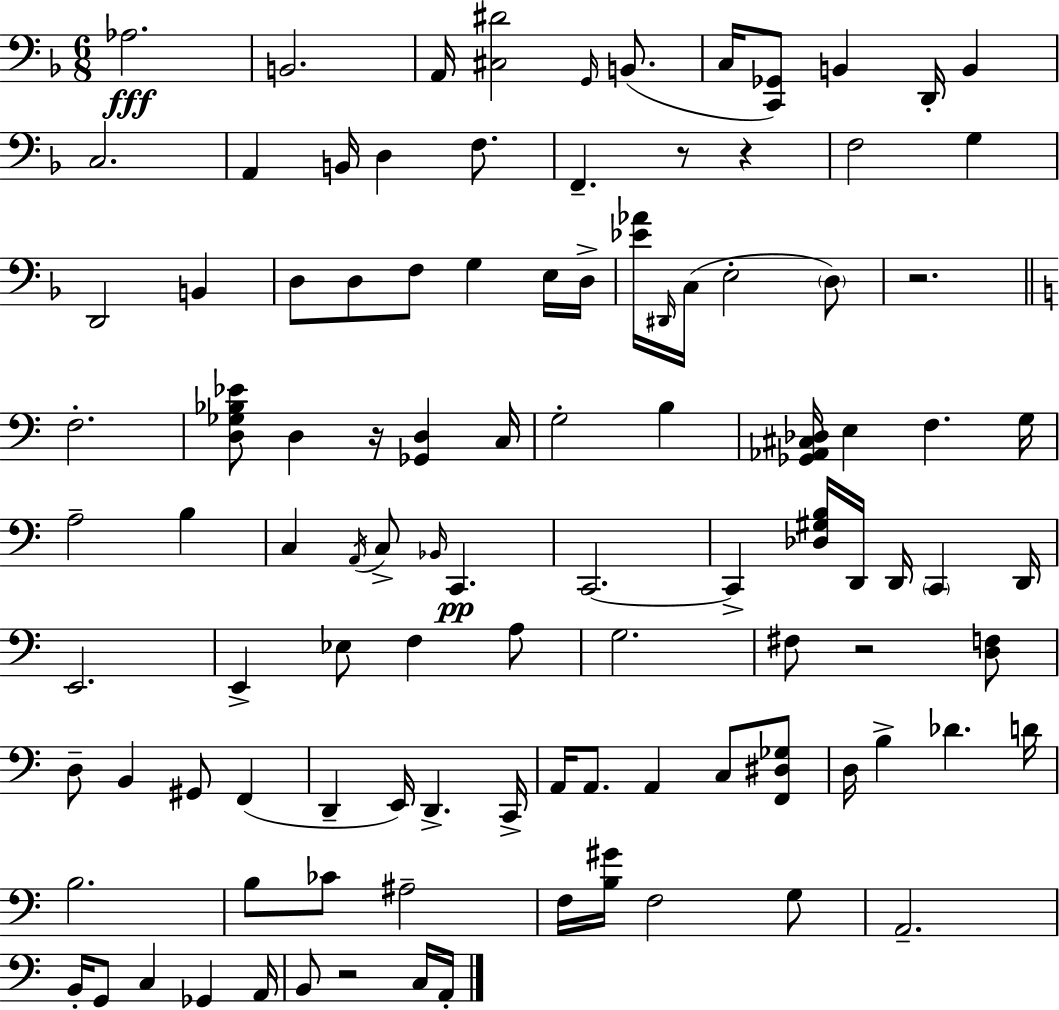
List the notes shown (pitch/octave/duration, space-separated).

Ab3/h. B2/h. A2/s [C#3,D#4]/h {G2/s} B2/e. C3/s [C2,Gb2]/e B2/q D2/s B2/q C3/h. A2/q B2/s D3/q F3/e. F2/q. R/e R/q F3/h G3/q D2/h B2/q D3/e D3/e F3/e G3/q E3/s D3/s [Eb4,Ab4]/s {D#2/s} C3/s E3/h D3/e R/h. F3/h. [D3,Gb3,Bb3,Eb4]/e D3/q R/s [Gb2,D3]/q C3/s G3/h B3/q [Gb2,Ab2,C#3,Db3]/s E3/q F3/q. G3/s A3/h B3/q C3/q {A2/s} C3/e {Bb2/s} C2/q. C2/h. C2/q [Db3,G#3,B3]/s D2/s D2/s C2/q D2/s E2/h. E2/q Eb3/e F3/q A3/e G3/h. F#3/e R/h [D3,F3]/e D3/e B2/q G#2/e F2/q D2/q E2/s D2/q. C2/s A2/s A2/e. A2/q C3/e [F2,D#3,Gb3]/e D3/s B3/q Db4/q. D4/s B3/h. B3/e Cb4/e A#3/h F3/s [B3,G#4]/s F3/h G3/e A2/h. B2/s G2/e C3/q Gb2/q A2/s B2/e R/h C3/s A2/s